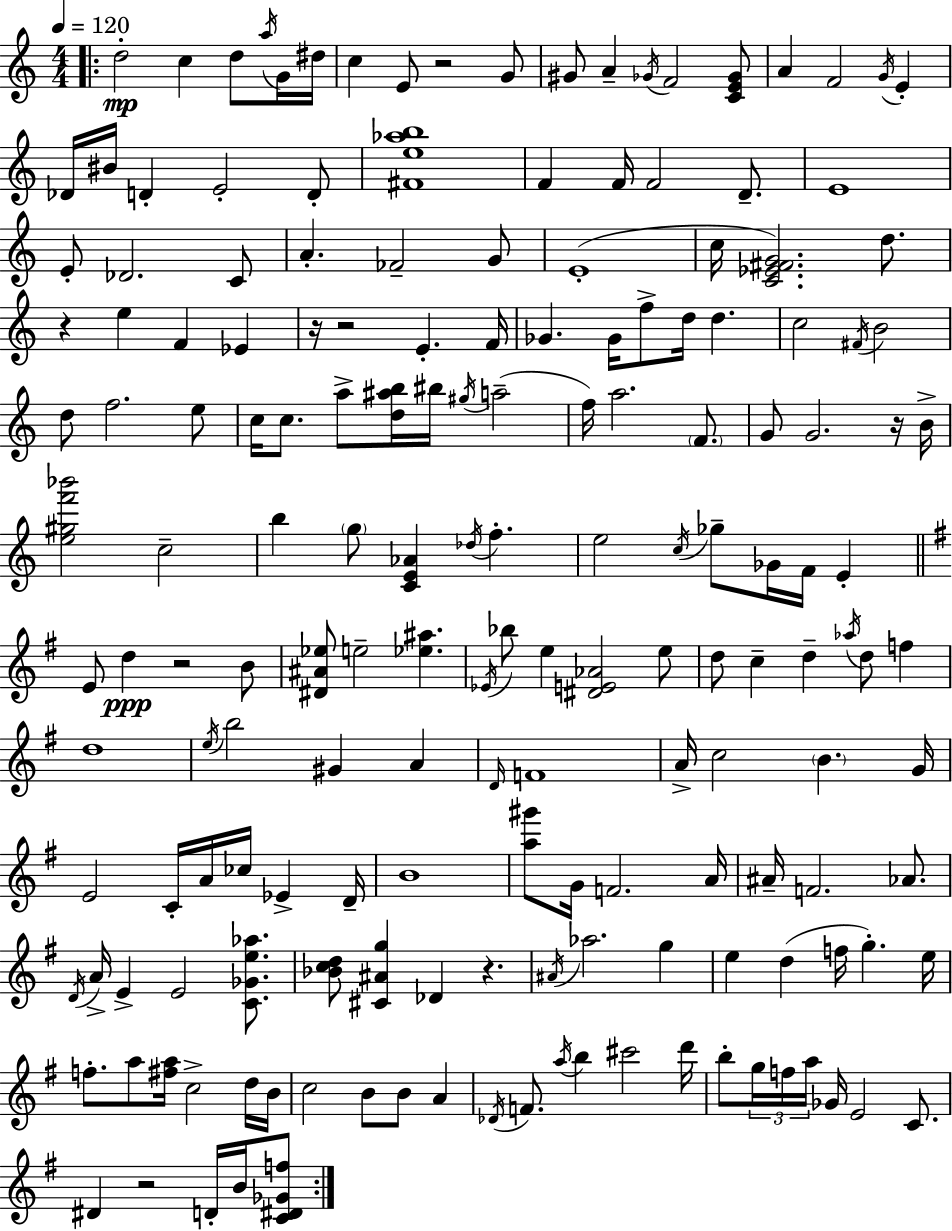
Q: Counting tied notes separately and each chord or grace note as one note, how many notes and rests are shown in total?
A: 174